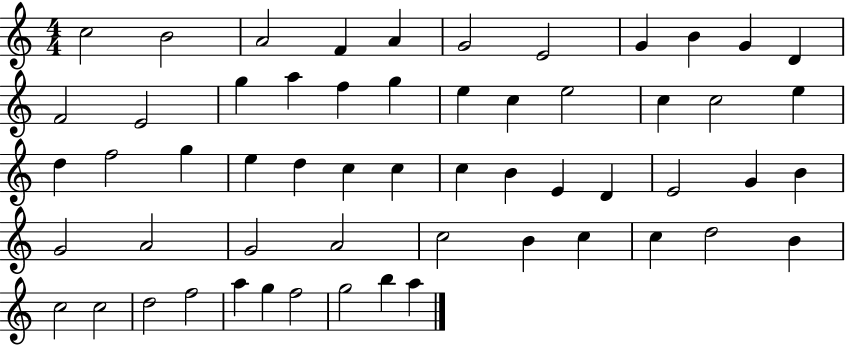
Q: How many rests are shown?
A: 0